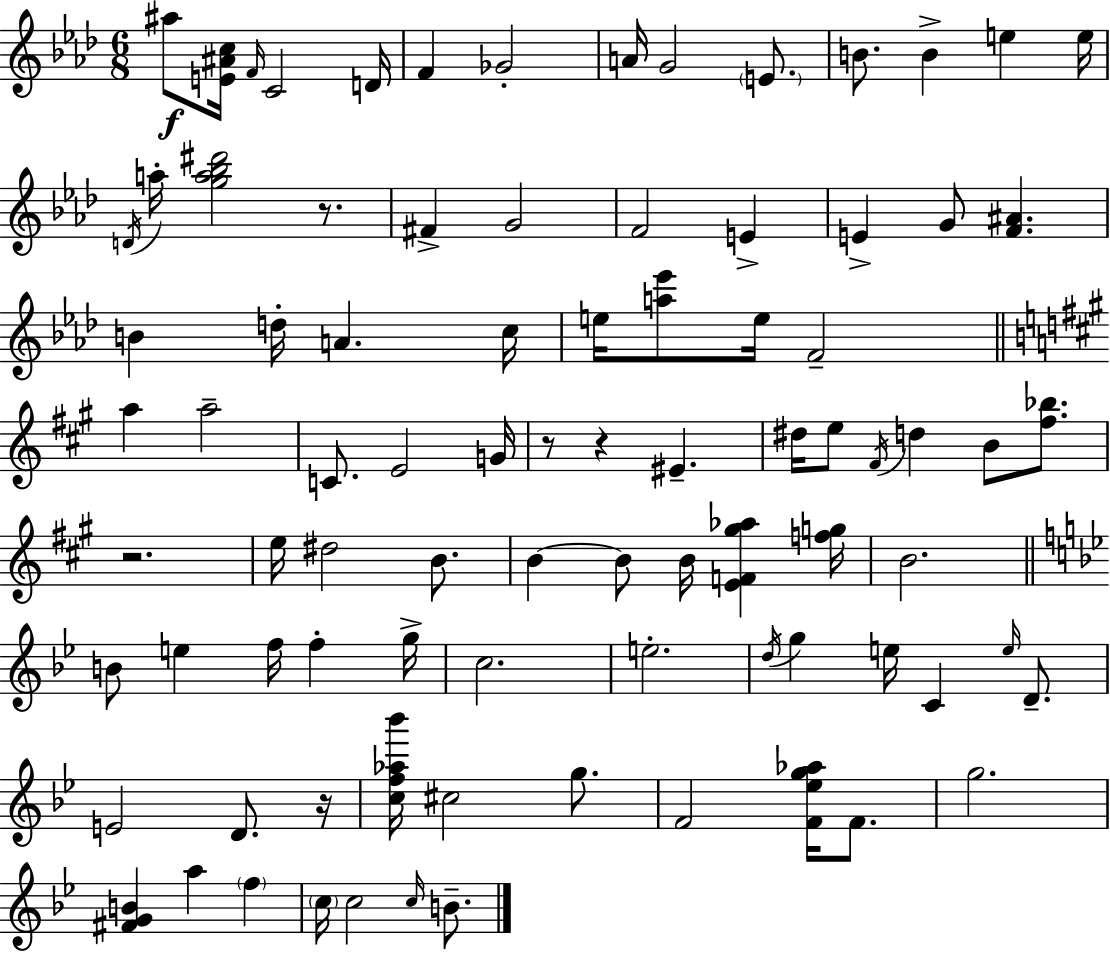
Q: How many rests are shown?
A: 5